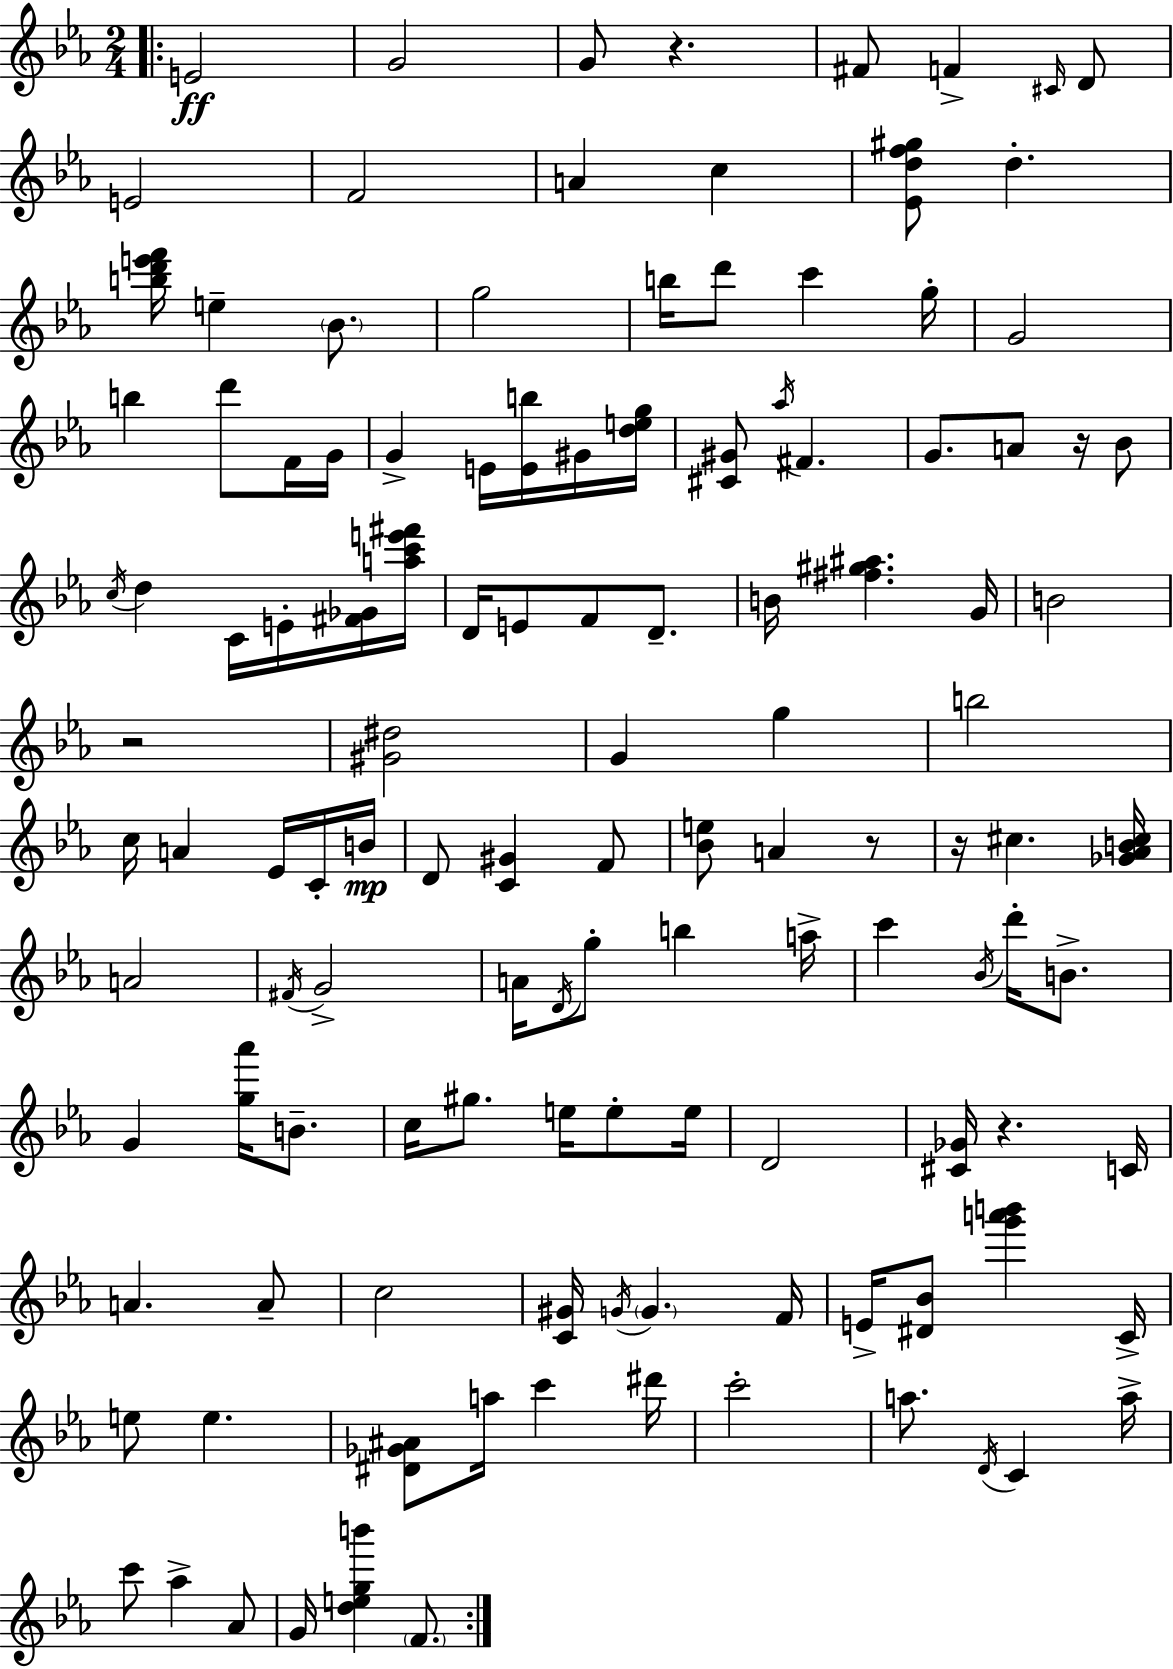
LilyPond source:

{
  \clef treble
  \numericTimeSignature
  \time 2/4
  \key c \minor
  \repeat volta 2 { \bar ".|:" e'2\ff | g'2 | g'8 r4. | fis'8 f'4-> \grace { cis'16 } d'8 | \break e'2 | f'2 | a'4 c''4 | <ees' d'' f'' gis''>8 d''4.-. | \break <b'' d''' e''' f'''>16 e''4-- \parenthesize bes'8. | g''2 | b''16 d'''8 c'''4 g''16-. | g'2 | \break b''4 d'''8 f'16 g'16 | g'4-> e'16 <e' b''>16 gis'16 <d'' e'' g''>16 | <cis' gis'>8 \acciaccatura { aes''16 } fis'4. | g'8. a'8 r16 bes'8 | \break \acciaccatura { c''16 } d''4 c'16 e'16-. <fis' ges'>16 <a'' c''' e''' fis'''>16 | d'16 e'8 f'8 d'8.-- | b'16 <fis'' gis'' ais''>4. g'16 | b'2 | \break r2 | <gis' dis''>2 | g'4 g''4 | b''2 | \break c''16 a'4 ees'16 c'16-. b'16\mp | d'8 <c' gis'>4 f'8 | <bes' e''>8 a'4 r8 | r16 cis''4. <ges' aes' b' cis''>16 | \break a'2 | \acciaccatura { fis'16 } g'2-> | a'16 \acciaccatura { d'16 } g''8-. b''4 a''16-> | c'''4 \acciaccatura { bes'16 } d'''16-. b'8.-> | \break g'4 <g'' aes'''>16 b'8.-- | c''16 gis''8. e''16 e''8-. e''16 | d'2 | <cis' ges'>16 r4. c'16 | \break a'4. a'8-- | c''2 | <c' gis'>16 \acciaccatura { g'16 } \parenthesize g'4. f'16 | e'16-> <dis' bes'>8 <g''' a''' b'''>4 c'16-> | \break e''8 e''4. | <dis' ges' ais'>8 a''16 c'''4 dis'''16 | c'''2-. | a''8. \acciaccatura { d'16 } c'4 a''16-> | \break c'''8 aes''4-> aes'8 | g'16 <d'' e'' g'' b'''>4 \parenthesize f'8. | }
}